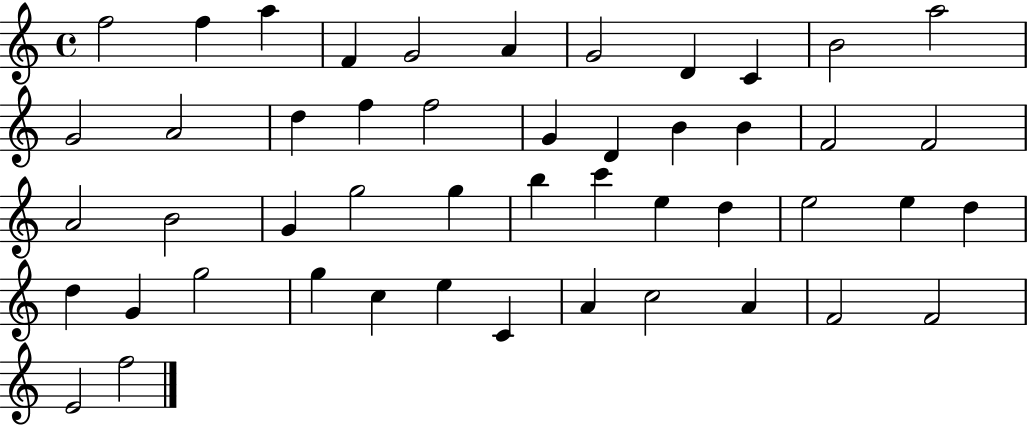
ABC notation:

X:1
T:
M:C
L:1/8
K:C
f4 f2 a2 | F2 G4 A2 | G4 D2 C2 | B4 a4 |
G4 A4 | d2 f2 f4 | G2 D2 B2 B2 | F4 F4 |
A4 B4 | G2 g4 g2 | b2 c'2 e2 d2 | e4 e2 d2 |
d2 G2 g4 | g2 c2 e2 C2 | A2 c4 A2 | F4 F4 |
E4 f4 |]